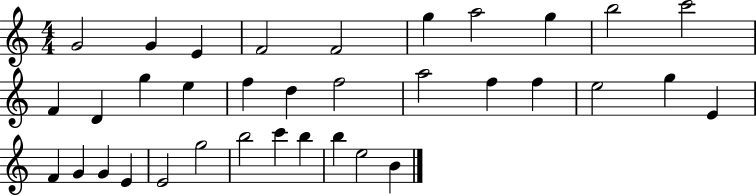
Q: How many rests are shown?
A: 0